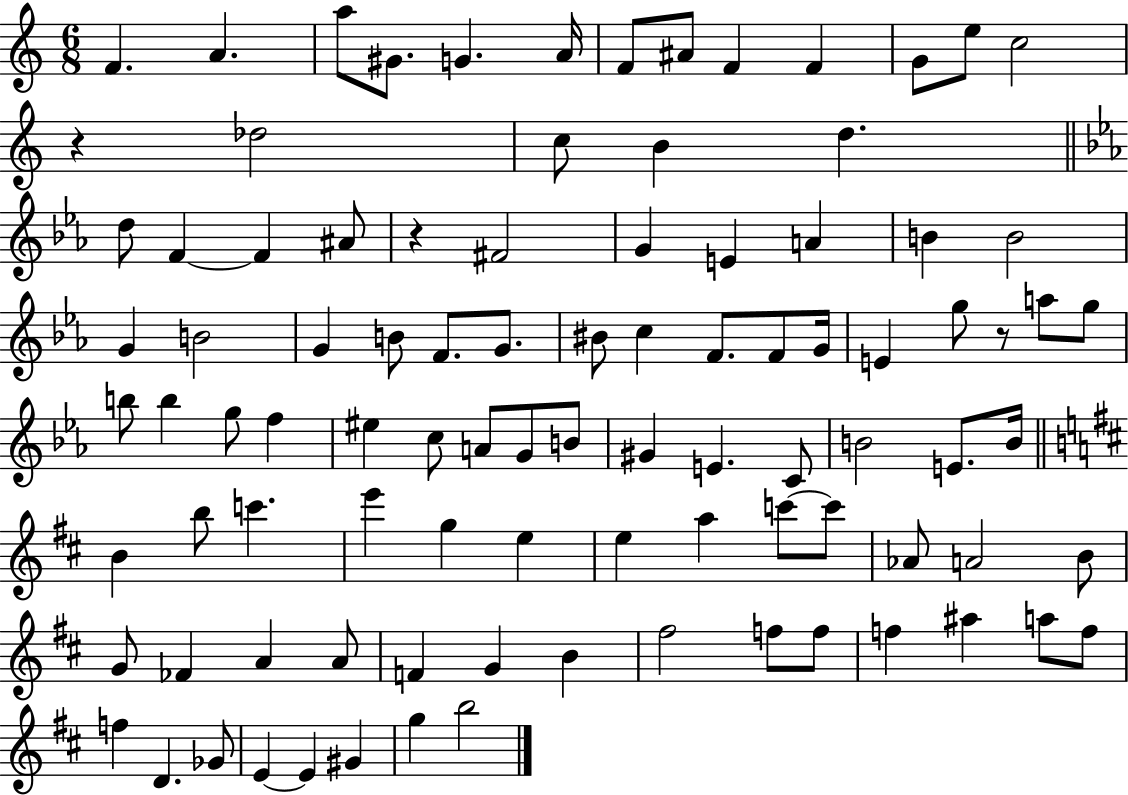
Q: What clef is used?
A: treble